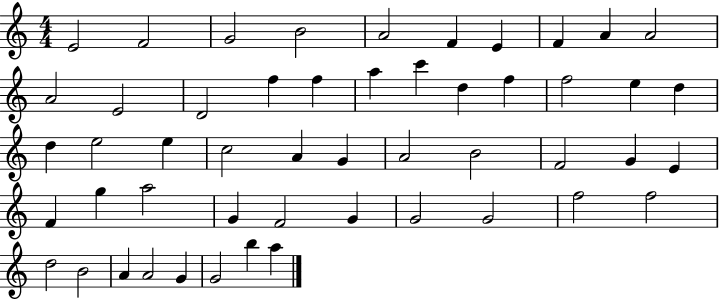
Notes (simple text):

E4/h F4/h G4/h B4/h A4/h F4/q E4/q F4/q A4/q A4/h A4/h E4/h D4/h F5/q F5/q A5/q C6/q D5/q F5/q F5/h E5/q D5/q D5/q E5/h E5/q C5/h A4/q G4/q A4/h B4/h F4/h G4/q E4/q F4/q G5/q A5/h G4/q F4/h G4/q G4/h G4/h F5/h F5/h D5/h B4/h A4/q A4/h G4/q G4/h B5/q A5/q